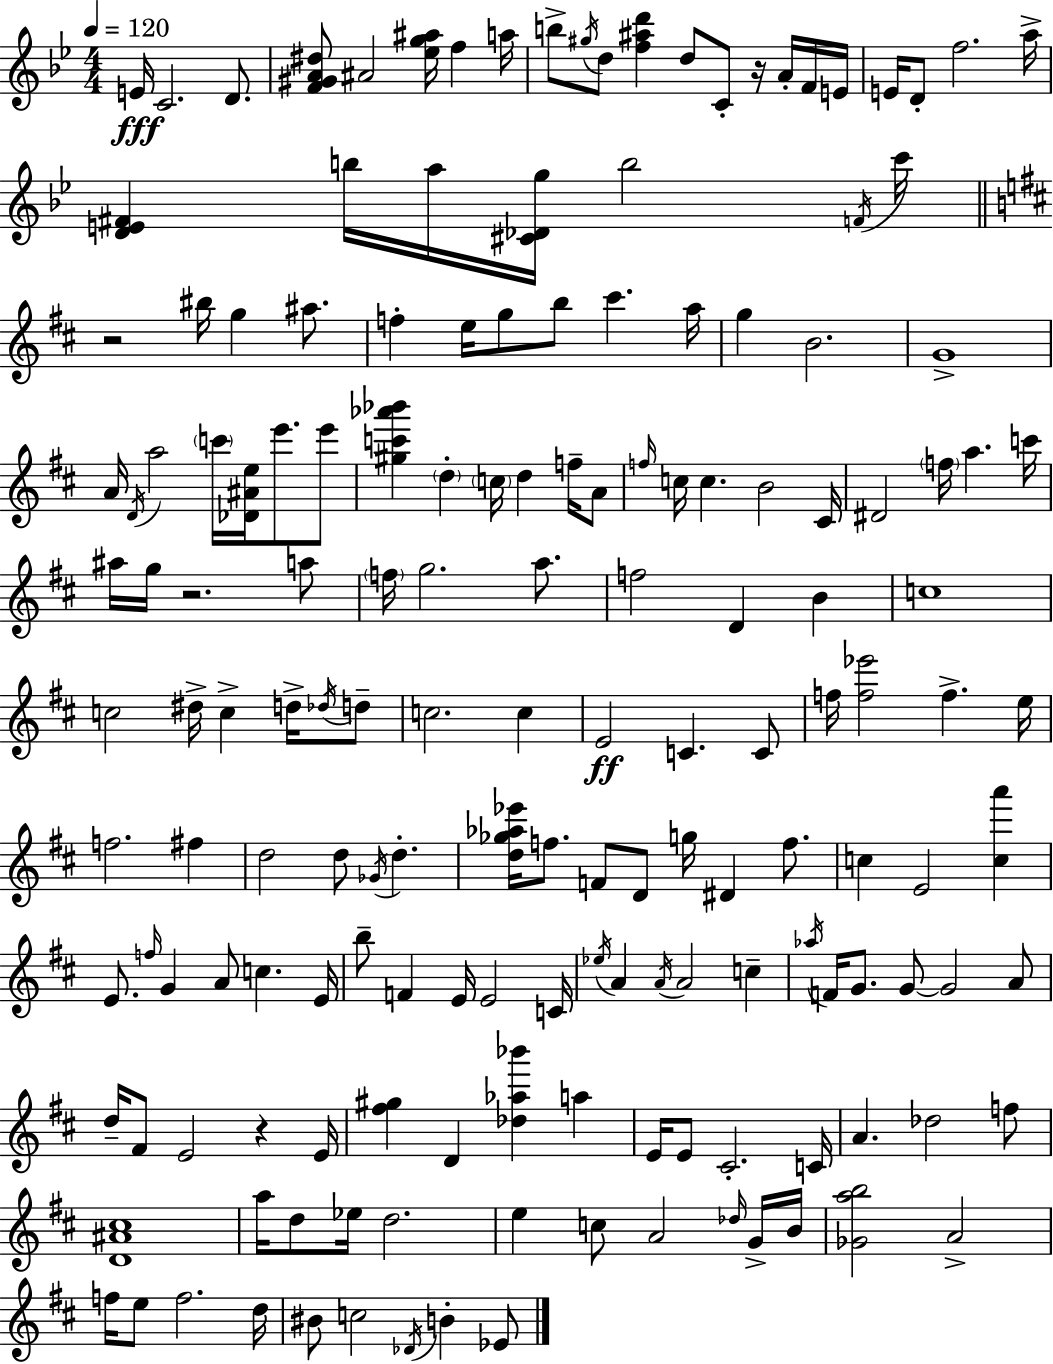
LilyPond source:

{
  \clef treble
  \numericTimeSignature
  \time 4/4
  \key bes \major
  \tempo 4 = 120
  e'16\fff c'2. d'8. | <f' gis' a' dis''>8 ais'2 <ees'' g'' ais''>16 f''4 a''16 | b''8-> \acciaccatura { gis''16 } d''8 <f'' ais'' d'''>4 d''8 c'8-. r16 a'16-. f'16 e'16 | e'16 d'8-. f''2. a''16-> | \break <d' e' fis'>4 b''16 a''16 <cis' des' g''>16 b''2 \acciaccatura { f'16 } c'''16 | \bar "||" \break \key d \major r2 bis''16 g''4 ais''8. | f''4-. e''16 g''8 b''8 cis'''4. a''16 | g''4 b'2. | g'1-> | \break a'16 \acciaccatura { d'16 } a''2 \parenthesize c'''16 <des' ais' e''>16 e'''8. e'''8 | <gis'' c''' aes''' bes'''>4 \parenthesize d''4-. \parenthesize c''16 d''4 f''16-- a'8 | \grace { f''16 } c''16 c''4. b'2 cis'16 | dis'2 \parenthesize f''16 a''4. c'''16 | \break ais''16 g''16 r2. a''8 | \parenthesize f''16 g''2. a''8. | f''2 d'4 b'4 | c''1 | \break c''2 dis''16-> c''4-> d''16-> \acciaccatura { des''16 } d''8-- | c''2. c''4 | e'2\ff c'4. c'8 | f''16 <f'' ees'''>2 f''4.-> e''16 | \break f''2. fis''4 | d''2 d''8 \acciaccatura { ges'16 } d''4.-. | <d'' ges'' aes'' ees'''>16 f''8. f'8 d'8 g''16 dis'4 f''8. | c''4 e'2 <c'' a'''>4 | \break e'8. \grace { f''16 } g'4 a'8 c''4. e'16 | b''8-- f'4 e'16 e'2 c'16 | \acciaccatura { ees''16 } a'4 \acciaccatura { a'16 } a'2 c''4-- | \acciaccatura { aes''16 } f'16 g'8. g'8~ g'2 a'8 | \break d''16-- fis'8 e'2 r4 e'16 | <fis'' gis''>4 d'4 <des'' aes'' bes'''>4 a''4 | e'16 e'8 cis'2.-. c'16 | a'4. des''2 f''8 | \break <d' ais' cis''>1 | a''16 d''8 ees''16 d''2. | e''4 c''8 a'2 \grace { des''16 } g'16-> b'16 | <ges' a'' b''>2 a'2-> | \break f''16 e''8 f''2. d''16 | bis'8 c''2 \acciaccatura { des'16 } b'4-. ees'8 | \bar "|."
}